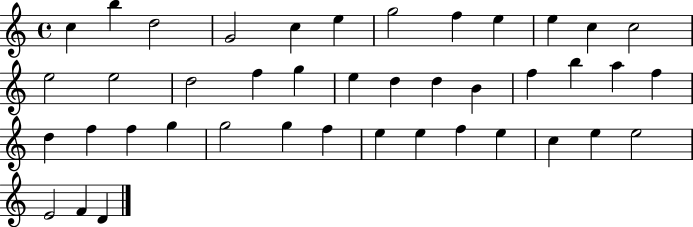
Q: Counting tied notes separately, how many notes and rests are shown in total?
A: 42